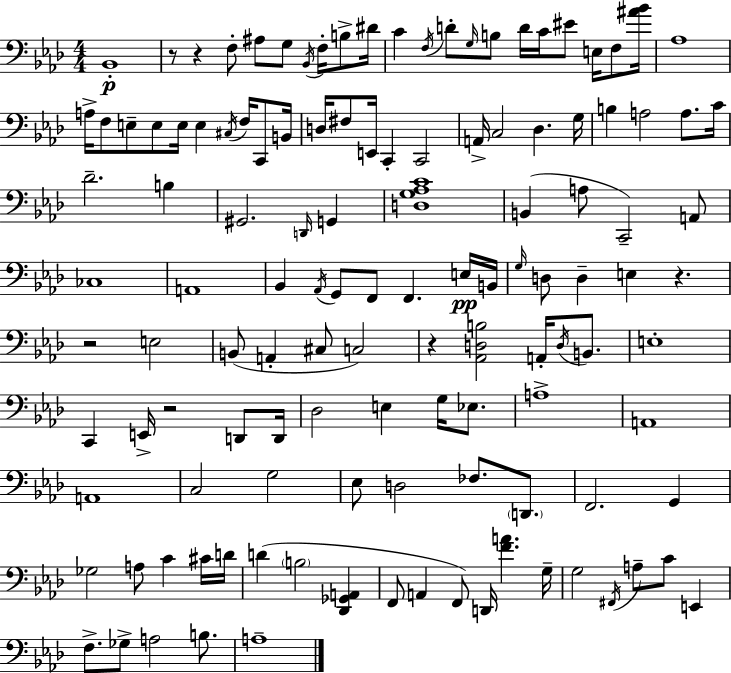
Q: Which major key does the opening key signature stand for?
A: Ab major